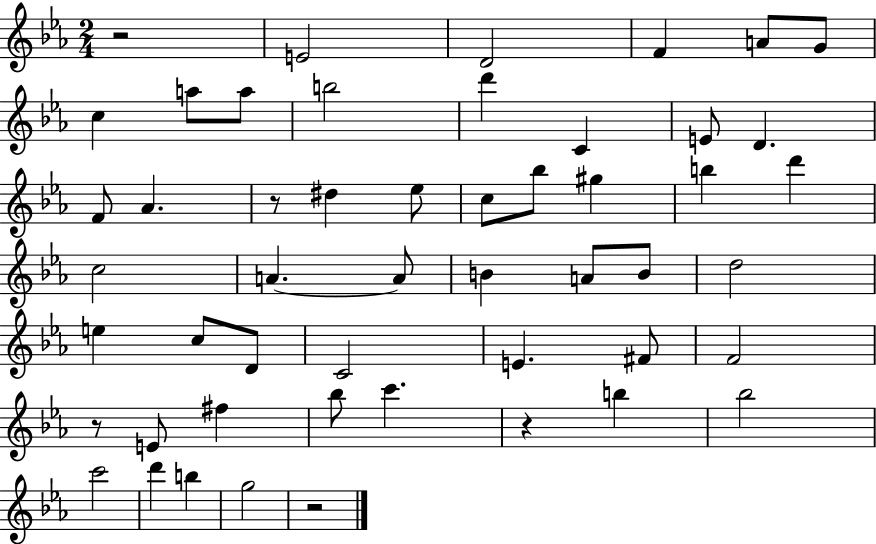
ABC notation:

X:1
T:
M:2/4
L:1/8
K:Eb
z4 | =E4 | D4 | F2 =A G |
c2 =a =a | =b4 | d'2 C2 | =E D3 |
F A3 | z ^d2 e | c b ^g2 | =b2 d'2 |
c4 | =A3- =A | =B2 =A =B | d4 |
=e2 c D | C4 | =E3 ^F | F4 |
z =E ^f2 | b c'3 | z2 =b2 | b4 |
c'4 | d'2 =b2 | g4 | z4 |]